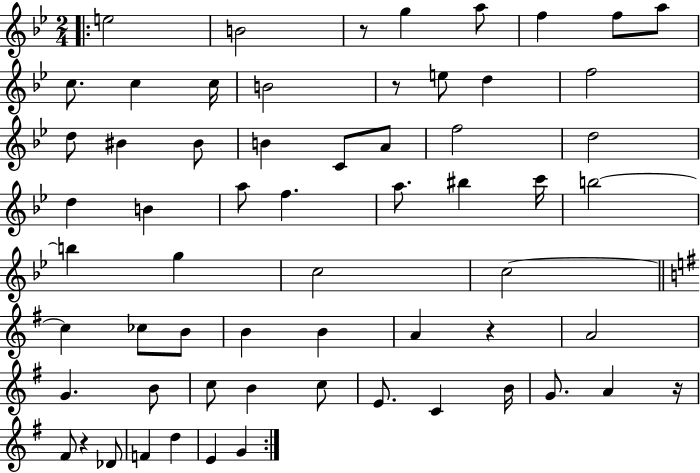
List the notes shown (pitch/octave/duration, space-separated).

E5/h B4/h R/e G5/q A5/e F5/q F5/e A5/e C5/e. C5/q C5/s B4/h R/e E5/e D5/q F5/h D5/e B#4/q B#4/e B4/q C4/e A4/e F5/h D5/h D5/q B4/q A5/e F5/q. A5/e. B#5/q C6/s B5/h B5/q G5/q C5/h C5/h C5/q Cb5/e B4/e B4/q B4/q A4/q R/q A4/h G4/q. B4/e C5/e B4/q C5/e E4/e. C4/q B4/s G4/e. A4/q R/s F#4/e R/q Db4/e F4/q D5/q E4/q G4/q